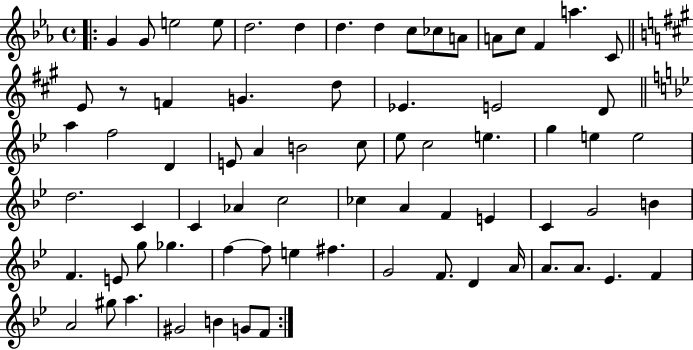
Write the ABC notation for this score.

X:1
T:
M:C
L:1/8
K:Eb
|: G2 G =e4 =e | d6 d2 | d3 d2 c _c =A | =A c F2 =a3 C ||
K:A
E z =F2 =G3 d | _E3 =E4 D ||
K:Bb
a2 f4 D2 | =E A2 =B4 c | e c4 =e3 | g2 =e2 =e4 |
d6 C2 | C2 _A2 c4 | _c2 A2 F2 =E2 | C2 G4 =B2 |
F3 =E g _g3 | f2- f =e2 ^f3 | G4 F3/2 D2 A/2 | A3/2 A3/2 E3 F2 |
A4 ^g a3 | ^G4 =B2 =G F :|